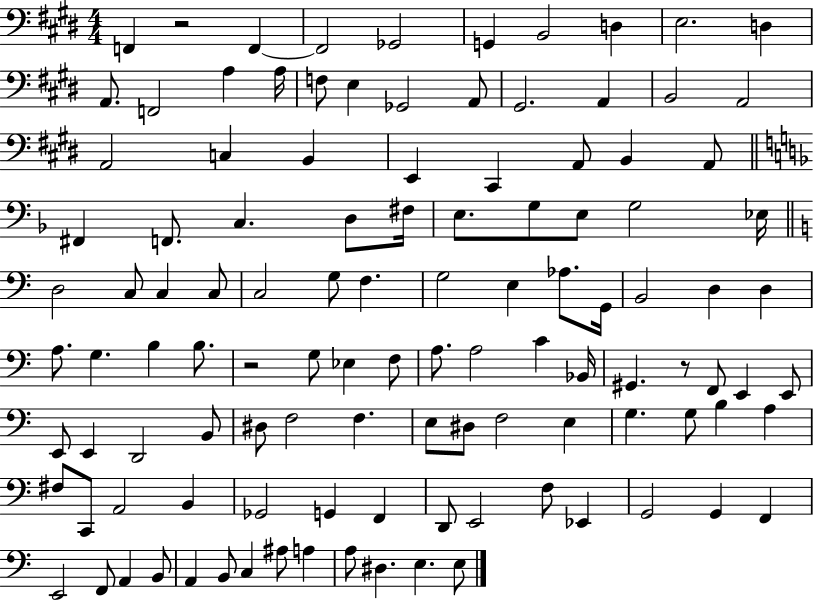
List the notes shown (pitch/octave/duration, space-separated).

F2/q R/h F2/q F2/h Gb2/h G2/q B2/h D3/q E3/h. D3/q A2/e. F2/h A3/q A3/s F3/e E3/q Gb2/h A2/e G#2/h. A2/q B2/h A2/h A2/h C3/q B2/q E2/q C#2/q A2/e B2/q A2/e F#2/q F2/e. C3/q. D3/e F#3/s E3/e. G3/e E3/e G3/h Eb3/s D3/h C3/e C3/q C3/e C3/h G3/e F3/q. G3/h E3/q Ab3/e. G2/s B2/h D3/q D3/q A3/e. G3/q. B3/q B3/e. R/h G3/e Eb3/q F3/e A3/e. A3/h C4/q Bb2/s G#2/q. R/e F2/e E2/q E2/e E2/e E2/q D2/h B2/e D#3/e F3/h F3/q. E3/e D#3/e F3/h E3/q G3/q. G3/e B3/q A3/q F#3/e C2/e A2/h B2/q Gb2/h G2/q F2/q D2/e E2/h F3/e Eb2/q G2/h G2/q F2/q E2/h F2/e A2/q B2/e A2/q B2/e C3/q A#3/e A3/q A3/e D#3/q. E3/q. E3/e